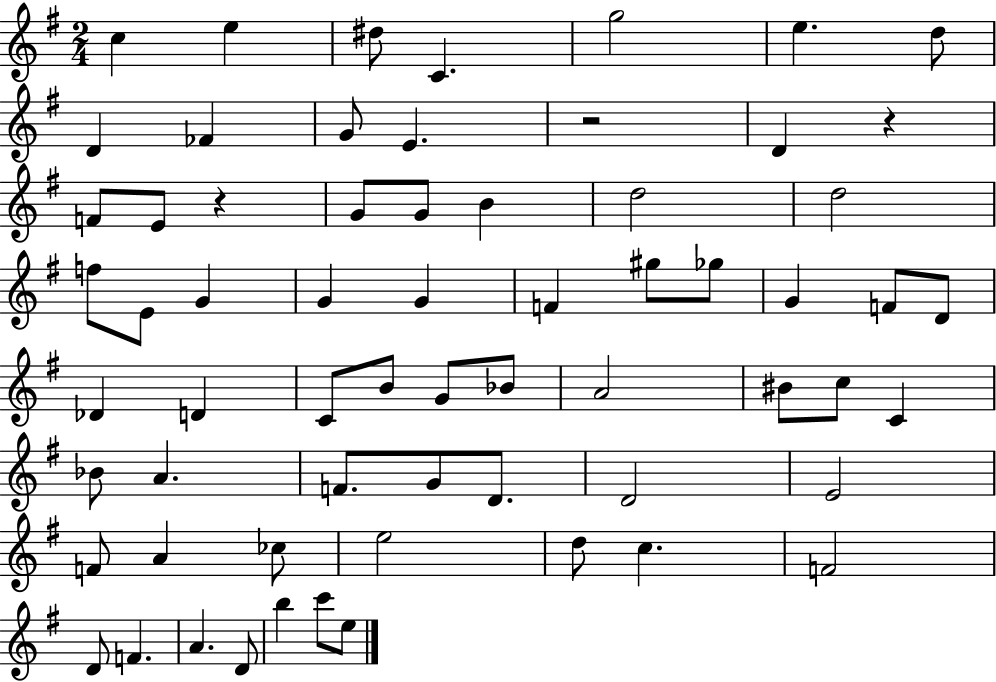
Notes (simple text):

C5/q E5/q D#5/e C4/q. G5/h E5/q. D5/e D4/q Fb4/q G4/e E4/q. R/h D4/q R/q F4/e E4/e R/q G4/e G4/e B4/q D5/h D5/h F5/e E4/e G4/q G4/q G4/q F4/q G#5/e Gb5/e G4/q F4/e D4/e Db4/q D4/q C4/e B4/e G4/e Bb4/e A4/h B#4/e C5/e C4/q Bb4/e A4/q. F4/e. G4/e D4/e. D4/h E4/h F4/e A4/q Cb5/e E5/h D5/e C5/q. F4/h D4/e F4/q. A4/q. D4/e B5/q C6/e E5/e